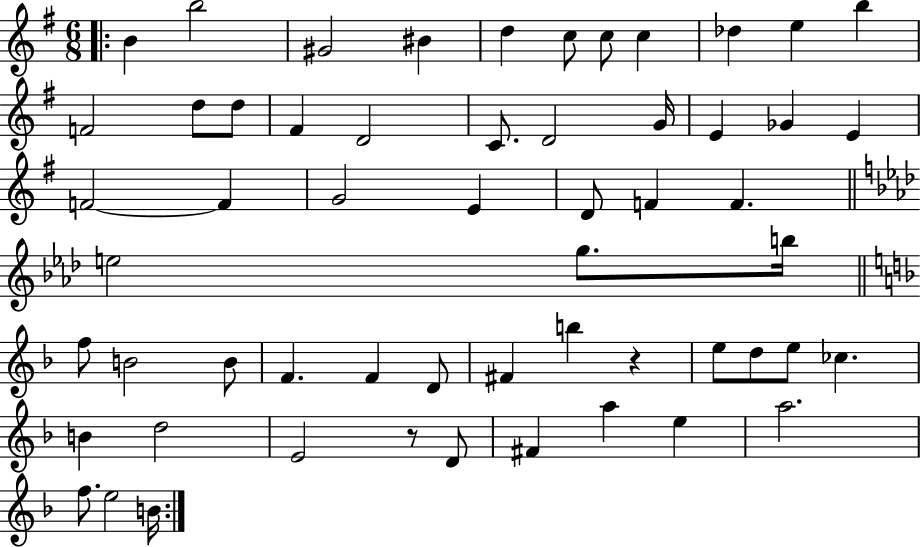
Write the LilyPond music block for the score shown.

{
  \clef treble
  \numericTimeSignature
  \time 6/8
  \key g \major
  \repeat volta 2 { \bar ".|:" b'4 b''2 | gis'2 bis'4 | d''4 c''8 c''8 c''4 | des''4 e''4 b''4 | \break f'2 d''8 d''8 | fis'4 d'2 | c'8. d'2 g'16 | e'4 ges'4 e'4 | \break f'2~ f'4 | g'2 e'4 | d'8 f'4 f'4. | \bar "||" \break \key aes \major e''2 g''8. b''16 | \bar "||" \break \key d \minor f''8 b'2 b'8 | f'4. f'4 d'8 | fis'4 b''4 r4 | e''8 d''8 e''8 ces''4. | \break b'4 d''2 | e'2 r8 d'8 | fis'4 a''4 e''4 | a''2. | \break f''8. e''2 b'16 | }
}